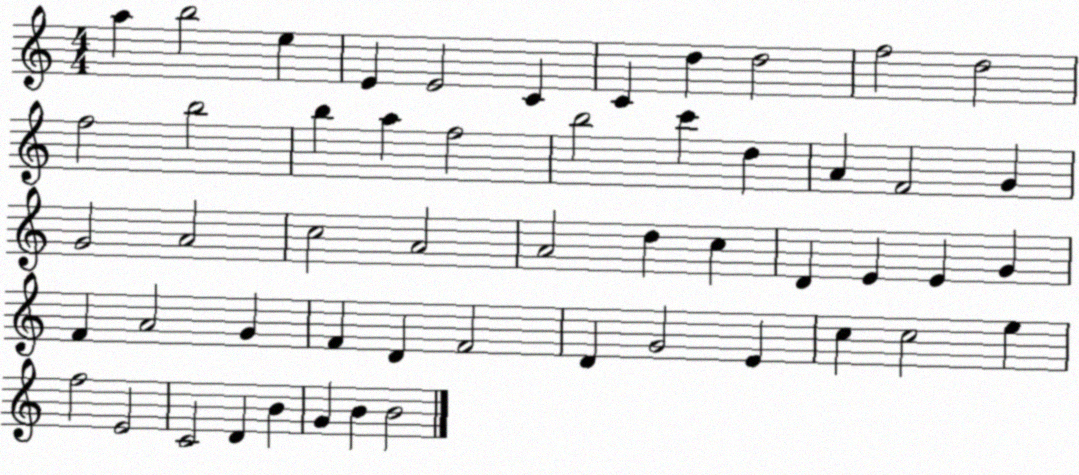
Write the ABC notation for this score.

X:1
T:
M:4/4
L:1/8
K:C
a2 b4 e2 | E2 E4 C2 | C2 d2 d4 | f4 d4 |
f4 b4 | b2 a2 f4 | b4 c'2 d2 | A2 F4 G2 |
G4 A4 | c4 A4 | A4 d2 c2 | D2 E2 E2 G2 |
F2 A4 G2 | F2 D2 F4 | D2 G4 E2 | c2 c4 e2 |
f4 E4 | C4 D2 B2 | G2 B2 B4 |]